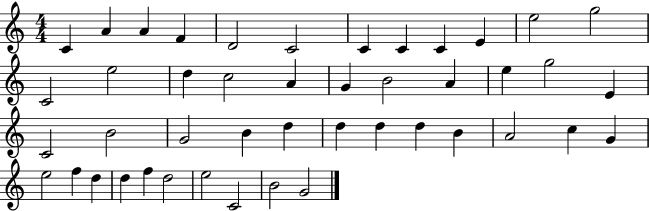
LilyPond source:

{
  \clef treble
  \numericTimeSignature
  \time 4/4
  \key c \major
  c'4 a'4 a'4 f'4 | d'2 c'2 | c'4 c'4 c'4 e'4 | e''2 g''2 | \break c'2 e''2 | d''4 c''2 a'4 | g'4 b'2 a'4 | e''4 g''2 e'4 | \break c'2 b'2 | g'2 b'4 d''4 | d''4 d''4 d''4 b'4 | a'2 c''4 g'4 | \break e''2 f''4 d''4 | d''4 f''4 d''2 | e''2 c'2 | b'2 g'2 | \break \bar "|."
}